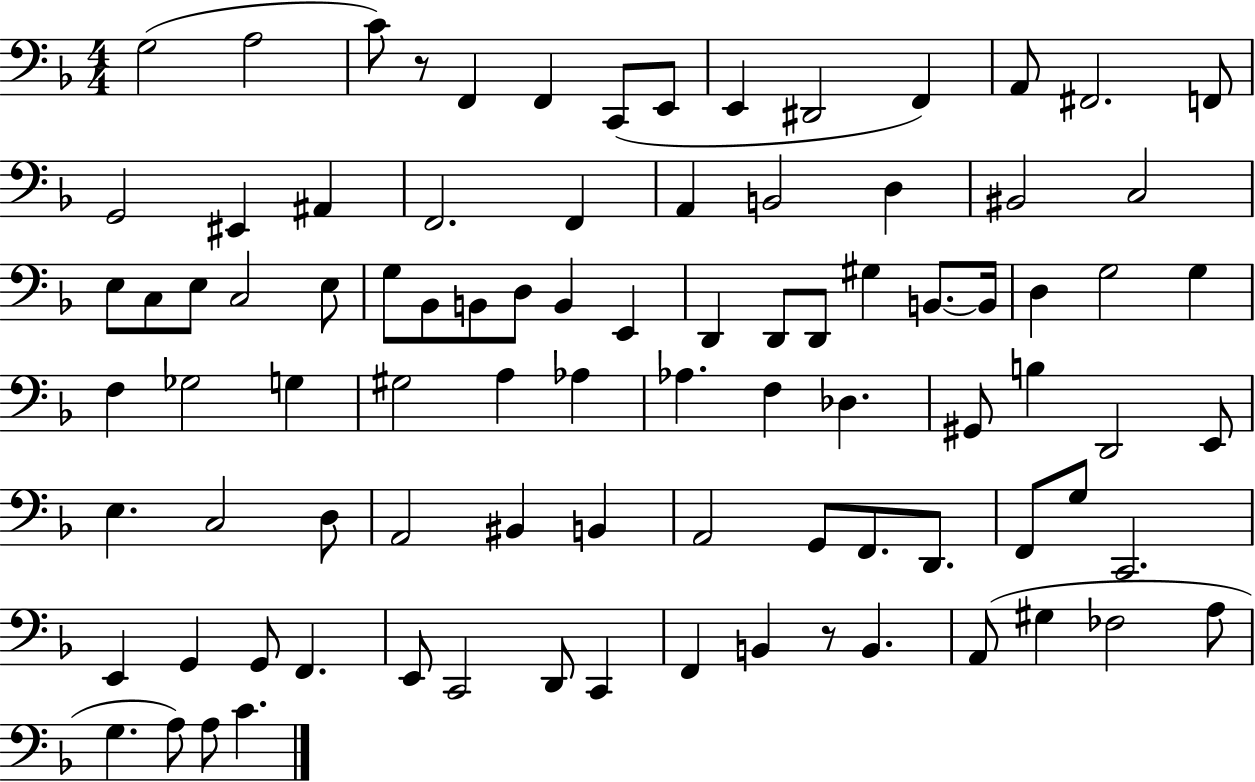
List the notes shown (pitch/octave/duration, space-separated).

G3/h A3/h C4/e R/e F2/q F2/q C2/e E2/e E2/q D#2/h F2/q A2/e F#2/h. F2/e G2/h E#2/q A#2/q F2/h. F2/q A2/q B2/h D3/q B#2/h C3/h E3/e C3/e E3/e C3/h E3/e G3/e Bb2/e B2/e D3/e B2/q E2/q D2/q D2/e D2/e G#3/q B2/e. B2/s D3/q G3/h G3/q F3/q Gb3/h G3/q G#3/h A3/q Ab3/q Ab3/q. F3/q Db3/q. G#2/e B3/q D2/h E2/e E3/q. C3/h D3/e A2/h B#2/q B2/q A2/h G2/e F2/e. D2/e. F2/e G3/e C2/h. E2/q G2/q G2/e F2/q. E2/e C2/h D2/e C2/q F2/q B2/q R/e B2/q. A2/e G#3/q Fb3/h A3/e G3/q. A3/e A3/e C4/q.